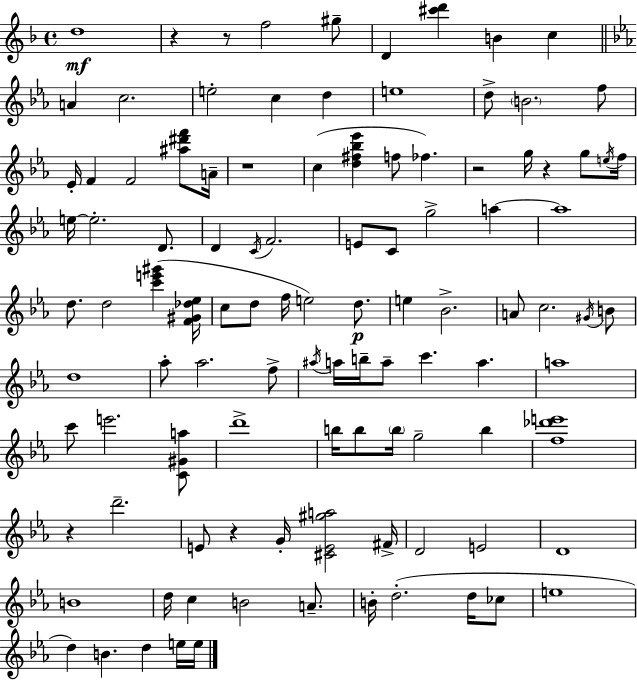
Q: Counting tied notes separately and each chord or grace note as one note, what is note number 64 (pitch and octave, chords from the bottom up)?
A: C6